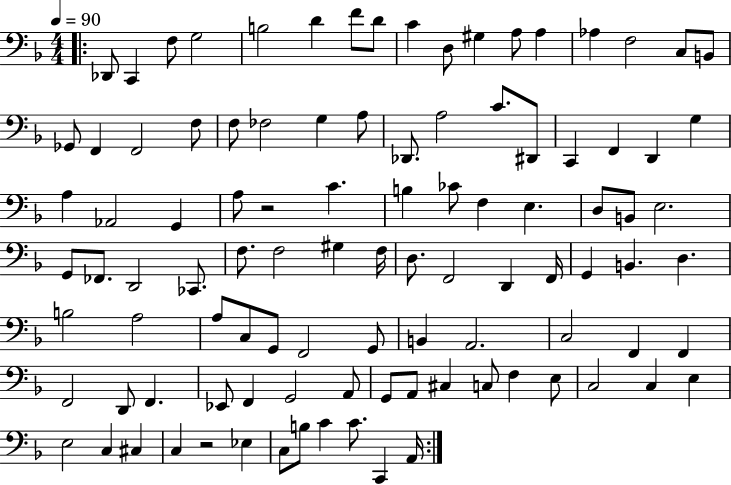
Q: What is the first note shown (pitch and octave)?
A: Db2